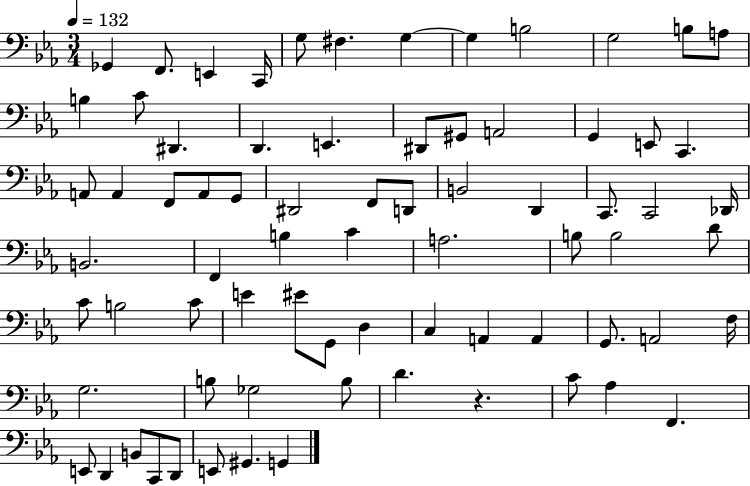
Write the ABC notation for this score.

X:1
T:
M:3/4
L:1/8
Q:1/4=132
K:Eb clef=bass
_G,,2 F,,3/2 =E,,2 C,,/2 | G, ^F,3 G,2- | G,2 =B,4 | G,4 =B, =A, |
=B,2 C ^D,,3 | D,,3 =E,,3 | ^D,, ^G,, =A,,4 | G,,2 =E,, C,,3 |
=A,, =A,,2 F,, =A,, G,, | ^D,,4 F,, =D,, | =B,,4 D,,2 | C,,3/2 C,,4 _D,,/2 |
=B,,6 | F,,2 =B,2 C2 | =A,6 | =B, =B,4 D |
C =B,4 C | =E2 ^E G,, D,2 | C,2 =A,,2 =A,,2 | G,,3/2 =A,,4 F,/2 |
G,6 | =B, _G,4 =B, | D3 z3 | C A,2 F,,3 |
=E,, D,,2 =B,, C,, D,, | =E,, ^G,,3 =G,,2 |]